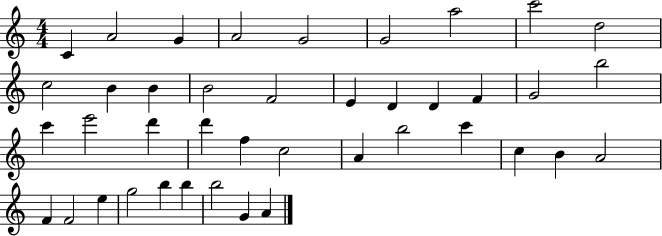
C4/q A4/h G4/q A4/h G4/h G4/h A5/h C6/h D5/h C5/h B4/q B4/q B4/h F4/h E4/q D4/q D4/q F4/q G4/h B5/h C6/q E6/h D6/q D6/q F5/q C5/h A4/q B5/h C6/q C5/q B4/q A4/h F4/q F4/h E5/q G5/h B5/q B5/q B5/h G4/q A4/q